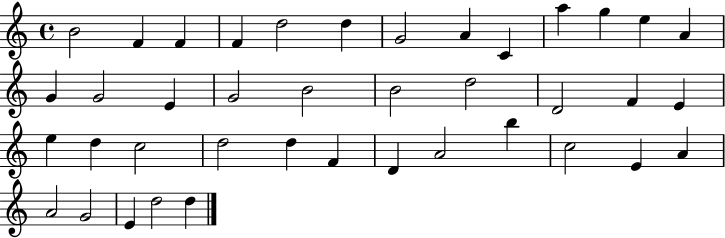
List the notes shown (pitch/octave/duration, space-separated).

B4/h F4/q F4/q F4/q D5/h D5/q G4/h A4/q C4/q A5/q G5/q E5/q A4/q G4/q G4/h E4/q G4/h B4/h B4/h D5/h D4/h F4/q E4/q E5/q D5/q C5/h D5/h D5/q F4/q D4/q A4/h B5/q C5/h E4/q A4/q A4/h G4/h E4/q D5/h D5/q